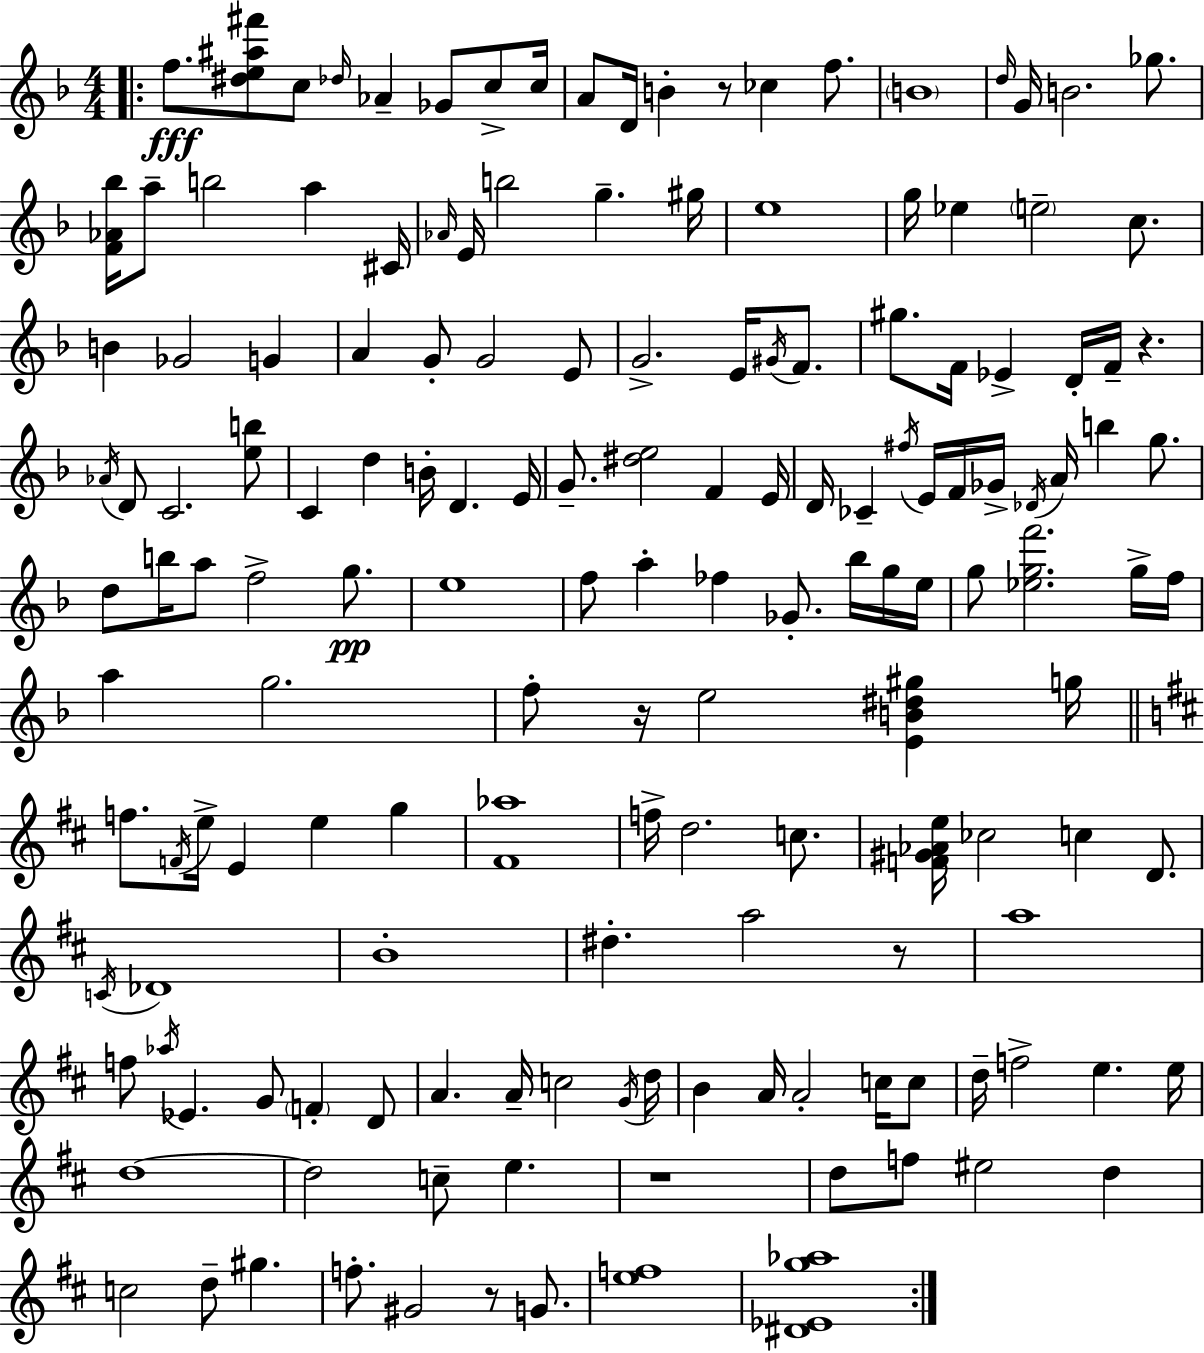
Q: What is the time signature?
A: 4/4